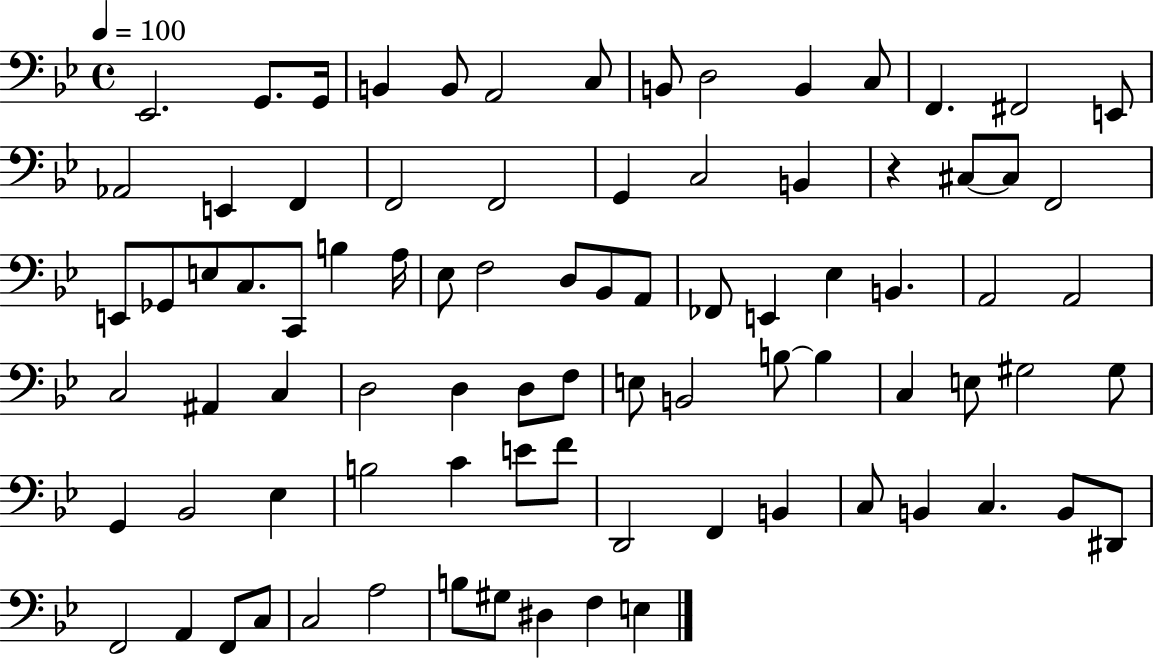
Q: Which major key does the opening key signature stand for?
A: Bb major